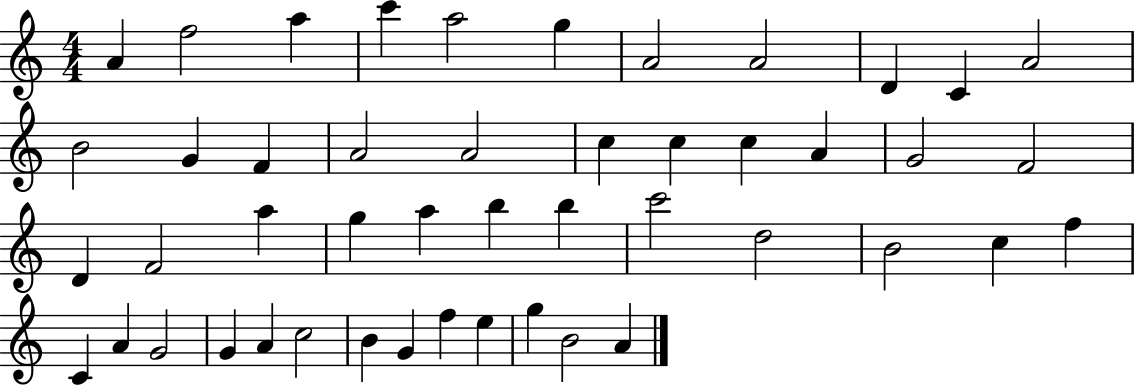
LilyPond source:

{
  \clef treble
  \numericTimeSignature
  \time 4/4
  \key c \major
  a'4 f''2 a''4 | c'''4 a''2 g''4 | a'2 a'2 | d'4 c'4 a'2 | \break b'2 g'4 f'4 | a'2 a'2 | c''4 c''4 c''4 a'4 | g'2 f'2 | \break d'4 f'2 a''4 | g''4 a''4 b''4 b''4 | c'''2 d''2 | b'2 c''4 f''4 | \break c'4 a'4 g'2 | g'4 a'4 c''2 | b'4 g'4 f''4 e''4 | g''4 b'2 a'4 | \break \bar "|."
}